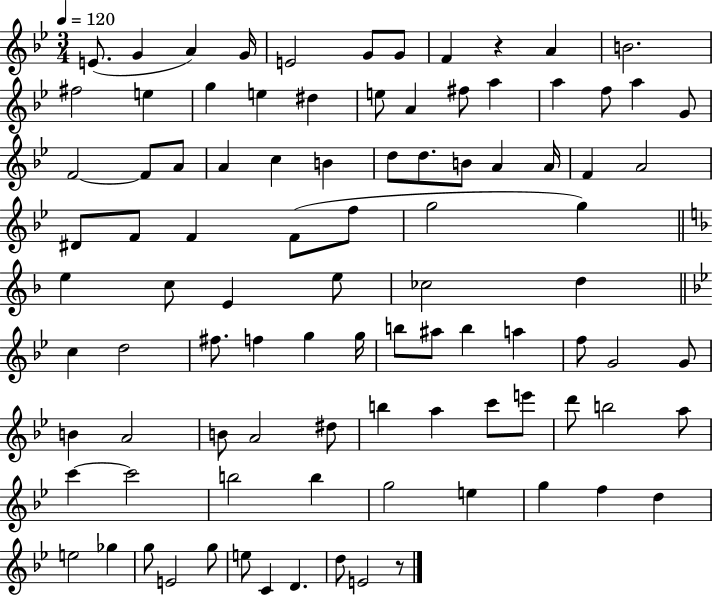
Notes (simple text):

E4/e. G4/q A4/q G4/s E4/h G4/e G4/e F4/q R/q A4/q B4/h. F#5/h E5/q G5/q E5/q D#5/q E5/e A4/q F#5/e A5/q A5/q F5/e A5/q G4/e F4/h F4/e A4/e A4/q C5/q B4/q D5/e D5/e. B4/e A4/q A4/s F4/q A4/h D#4/e F4/e F4/q F4/e F5/e G5/h G5/q E5/q C5/e E4/q E5/e Cb5/h D5/q C5/q D5/h F#5/e. F5/q G5/q G5/s B5/e A#5/e B5/q A5/q F5/e G4/h G4/e B4/q A4/h B4/e A4/h D#5/e B5/q A5/q C6/e E6/e D6/e B5/h A5/e C6/q C6/h B5/h B5/q G5/h E5/q G5/q F5/q D5/q E5/h Gb5/q G5/e E4/h G5/e E5/e C4/q D4/q. D5/e E4/h R/e